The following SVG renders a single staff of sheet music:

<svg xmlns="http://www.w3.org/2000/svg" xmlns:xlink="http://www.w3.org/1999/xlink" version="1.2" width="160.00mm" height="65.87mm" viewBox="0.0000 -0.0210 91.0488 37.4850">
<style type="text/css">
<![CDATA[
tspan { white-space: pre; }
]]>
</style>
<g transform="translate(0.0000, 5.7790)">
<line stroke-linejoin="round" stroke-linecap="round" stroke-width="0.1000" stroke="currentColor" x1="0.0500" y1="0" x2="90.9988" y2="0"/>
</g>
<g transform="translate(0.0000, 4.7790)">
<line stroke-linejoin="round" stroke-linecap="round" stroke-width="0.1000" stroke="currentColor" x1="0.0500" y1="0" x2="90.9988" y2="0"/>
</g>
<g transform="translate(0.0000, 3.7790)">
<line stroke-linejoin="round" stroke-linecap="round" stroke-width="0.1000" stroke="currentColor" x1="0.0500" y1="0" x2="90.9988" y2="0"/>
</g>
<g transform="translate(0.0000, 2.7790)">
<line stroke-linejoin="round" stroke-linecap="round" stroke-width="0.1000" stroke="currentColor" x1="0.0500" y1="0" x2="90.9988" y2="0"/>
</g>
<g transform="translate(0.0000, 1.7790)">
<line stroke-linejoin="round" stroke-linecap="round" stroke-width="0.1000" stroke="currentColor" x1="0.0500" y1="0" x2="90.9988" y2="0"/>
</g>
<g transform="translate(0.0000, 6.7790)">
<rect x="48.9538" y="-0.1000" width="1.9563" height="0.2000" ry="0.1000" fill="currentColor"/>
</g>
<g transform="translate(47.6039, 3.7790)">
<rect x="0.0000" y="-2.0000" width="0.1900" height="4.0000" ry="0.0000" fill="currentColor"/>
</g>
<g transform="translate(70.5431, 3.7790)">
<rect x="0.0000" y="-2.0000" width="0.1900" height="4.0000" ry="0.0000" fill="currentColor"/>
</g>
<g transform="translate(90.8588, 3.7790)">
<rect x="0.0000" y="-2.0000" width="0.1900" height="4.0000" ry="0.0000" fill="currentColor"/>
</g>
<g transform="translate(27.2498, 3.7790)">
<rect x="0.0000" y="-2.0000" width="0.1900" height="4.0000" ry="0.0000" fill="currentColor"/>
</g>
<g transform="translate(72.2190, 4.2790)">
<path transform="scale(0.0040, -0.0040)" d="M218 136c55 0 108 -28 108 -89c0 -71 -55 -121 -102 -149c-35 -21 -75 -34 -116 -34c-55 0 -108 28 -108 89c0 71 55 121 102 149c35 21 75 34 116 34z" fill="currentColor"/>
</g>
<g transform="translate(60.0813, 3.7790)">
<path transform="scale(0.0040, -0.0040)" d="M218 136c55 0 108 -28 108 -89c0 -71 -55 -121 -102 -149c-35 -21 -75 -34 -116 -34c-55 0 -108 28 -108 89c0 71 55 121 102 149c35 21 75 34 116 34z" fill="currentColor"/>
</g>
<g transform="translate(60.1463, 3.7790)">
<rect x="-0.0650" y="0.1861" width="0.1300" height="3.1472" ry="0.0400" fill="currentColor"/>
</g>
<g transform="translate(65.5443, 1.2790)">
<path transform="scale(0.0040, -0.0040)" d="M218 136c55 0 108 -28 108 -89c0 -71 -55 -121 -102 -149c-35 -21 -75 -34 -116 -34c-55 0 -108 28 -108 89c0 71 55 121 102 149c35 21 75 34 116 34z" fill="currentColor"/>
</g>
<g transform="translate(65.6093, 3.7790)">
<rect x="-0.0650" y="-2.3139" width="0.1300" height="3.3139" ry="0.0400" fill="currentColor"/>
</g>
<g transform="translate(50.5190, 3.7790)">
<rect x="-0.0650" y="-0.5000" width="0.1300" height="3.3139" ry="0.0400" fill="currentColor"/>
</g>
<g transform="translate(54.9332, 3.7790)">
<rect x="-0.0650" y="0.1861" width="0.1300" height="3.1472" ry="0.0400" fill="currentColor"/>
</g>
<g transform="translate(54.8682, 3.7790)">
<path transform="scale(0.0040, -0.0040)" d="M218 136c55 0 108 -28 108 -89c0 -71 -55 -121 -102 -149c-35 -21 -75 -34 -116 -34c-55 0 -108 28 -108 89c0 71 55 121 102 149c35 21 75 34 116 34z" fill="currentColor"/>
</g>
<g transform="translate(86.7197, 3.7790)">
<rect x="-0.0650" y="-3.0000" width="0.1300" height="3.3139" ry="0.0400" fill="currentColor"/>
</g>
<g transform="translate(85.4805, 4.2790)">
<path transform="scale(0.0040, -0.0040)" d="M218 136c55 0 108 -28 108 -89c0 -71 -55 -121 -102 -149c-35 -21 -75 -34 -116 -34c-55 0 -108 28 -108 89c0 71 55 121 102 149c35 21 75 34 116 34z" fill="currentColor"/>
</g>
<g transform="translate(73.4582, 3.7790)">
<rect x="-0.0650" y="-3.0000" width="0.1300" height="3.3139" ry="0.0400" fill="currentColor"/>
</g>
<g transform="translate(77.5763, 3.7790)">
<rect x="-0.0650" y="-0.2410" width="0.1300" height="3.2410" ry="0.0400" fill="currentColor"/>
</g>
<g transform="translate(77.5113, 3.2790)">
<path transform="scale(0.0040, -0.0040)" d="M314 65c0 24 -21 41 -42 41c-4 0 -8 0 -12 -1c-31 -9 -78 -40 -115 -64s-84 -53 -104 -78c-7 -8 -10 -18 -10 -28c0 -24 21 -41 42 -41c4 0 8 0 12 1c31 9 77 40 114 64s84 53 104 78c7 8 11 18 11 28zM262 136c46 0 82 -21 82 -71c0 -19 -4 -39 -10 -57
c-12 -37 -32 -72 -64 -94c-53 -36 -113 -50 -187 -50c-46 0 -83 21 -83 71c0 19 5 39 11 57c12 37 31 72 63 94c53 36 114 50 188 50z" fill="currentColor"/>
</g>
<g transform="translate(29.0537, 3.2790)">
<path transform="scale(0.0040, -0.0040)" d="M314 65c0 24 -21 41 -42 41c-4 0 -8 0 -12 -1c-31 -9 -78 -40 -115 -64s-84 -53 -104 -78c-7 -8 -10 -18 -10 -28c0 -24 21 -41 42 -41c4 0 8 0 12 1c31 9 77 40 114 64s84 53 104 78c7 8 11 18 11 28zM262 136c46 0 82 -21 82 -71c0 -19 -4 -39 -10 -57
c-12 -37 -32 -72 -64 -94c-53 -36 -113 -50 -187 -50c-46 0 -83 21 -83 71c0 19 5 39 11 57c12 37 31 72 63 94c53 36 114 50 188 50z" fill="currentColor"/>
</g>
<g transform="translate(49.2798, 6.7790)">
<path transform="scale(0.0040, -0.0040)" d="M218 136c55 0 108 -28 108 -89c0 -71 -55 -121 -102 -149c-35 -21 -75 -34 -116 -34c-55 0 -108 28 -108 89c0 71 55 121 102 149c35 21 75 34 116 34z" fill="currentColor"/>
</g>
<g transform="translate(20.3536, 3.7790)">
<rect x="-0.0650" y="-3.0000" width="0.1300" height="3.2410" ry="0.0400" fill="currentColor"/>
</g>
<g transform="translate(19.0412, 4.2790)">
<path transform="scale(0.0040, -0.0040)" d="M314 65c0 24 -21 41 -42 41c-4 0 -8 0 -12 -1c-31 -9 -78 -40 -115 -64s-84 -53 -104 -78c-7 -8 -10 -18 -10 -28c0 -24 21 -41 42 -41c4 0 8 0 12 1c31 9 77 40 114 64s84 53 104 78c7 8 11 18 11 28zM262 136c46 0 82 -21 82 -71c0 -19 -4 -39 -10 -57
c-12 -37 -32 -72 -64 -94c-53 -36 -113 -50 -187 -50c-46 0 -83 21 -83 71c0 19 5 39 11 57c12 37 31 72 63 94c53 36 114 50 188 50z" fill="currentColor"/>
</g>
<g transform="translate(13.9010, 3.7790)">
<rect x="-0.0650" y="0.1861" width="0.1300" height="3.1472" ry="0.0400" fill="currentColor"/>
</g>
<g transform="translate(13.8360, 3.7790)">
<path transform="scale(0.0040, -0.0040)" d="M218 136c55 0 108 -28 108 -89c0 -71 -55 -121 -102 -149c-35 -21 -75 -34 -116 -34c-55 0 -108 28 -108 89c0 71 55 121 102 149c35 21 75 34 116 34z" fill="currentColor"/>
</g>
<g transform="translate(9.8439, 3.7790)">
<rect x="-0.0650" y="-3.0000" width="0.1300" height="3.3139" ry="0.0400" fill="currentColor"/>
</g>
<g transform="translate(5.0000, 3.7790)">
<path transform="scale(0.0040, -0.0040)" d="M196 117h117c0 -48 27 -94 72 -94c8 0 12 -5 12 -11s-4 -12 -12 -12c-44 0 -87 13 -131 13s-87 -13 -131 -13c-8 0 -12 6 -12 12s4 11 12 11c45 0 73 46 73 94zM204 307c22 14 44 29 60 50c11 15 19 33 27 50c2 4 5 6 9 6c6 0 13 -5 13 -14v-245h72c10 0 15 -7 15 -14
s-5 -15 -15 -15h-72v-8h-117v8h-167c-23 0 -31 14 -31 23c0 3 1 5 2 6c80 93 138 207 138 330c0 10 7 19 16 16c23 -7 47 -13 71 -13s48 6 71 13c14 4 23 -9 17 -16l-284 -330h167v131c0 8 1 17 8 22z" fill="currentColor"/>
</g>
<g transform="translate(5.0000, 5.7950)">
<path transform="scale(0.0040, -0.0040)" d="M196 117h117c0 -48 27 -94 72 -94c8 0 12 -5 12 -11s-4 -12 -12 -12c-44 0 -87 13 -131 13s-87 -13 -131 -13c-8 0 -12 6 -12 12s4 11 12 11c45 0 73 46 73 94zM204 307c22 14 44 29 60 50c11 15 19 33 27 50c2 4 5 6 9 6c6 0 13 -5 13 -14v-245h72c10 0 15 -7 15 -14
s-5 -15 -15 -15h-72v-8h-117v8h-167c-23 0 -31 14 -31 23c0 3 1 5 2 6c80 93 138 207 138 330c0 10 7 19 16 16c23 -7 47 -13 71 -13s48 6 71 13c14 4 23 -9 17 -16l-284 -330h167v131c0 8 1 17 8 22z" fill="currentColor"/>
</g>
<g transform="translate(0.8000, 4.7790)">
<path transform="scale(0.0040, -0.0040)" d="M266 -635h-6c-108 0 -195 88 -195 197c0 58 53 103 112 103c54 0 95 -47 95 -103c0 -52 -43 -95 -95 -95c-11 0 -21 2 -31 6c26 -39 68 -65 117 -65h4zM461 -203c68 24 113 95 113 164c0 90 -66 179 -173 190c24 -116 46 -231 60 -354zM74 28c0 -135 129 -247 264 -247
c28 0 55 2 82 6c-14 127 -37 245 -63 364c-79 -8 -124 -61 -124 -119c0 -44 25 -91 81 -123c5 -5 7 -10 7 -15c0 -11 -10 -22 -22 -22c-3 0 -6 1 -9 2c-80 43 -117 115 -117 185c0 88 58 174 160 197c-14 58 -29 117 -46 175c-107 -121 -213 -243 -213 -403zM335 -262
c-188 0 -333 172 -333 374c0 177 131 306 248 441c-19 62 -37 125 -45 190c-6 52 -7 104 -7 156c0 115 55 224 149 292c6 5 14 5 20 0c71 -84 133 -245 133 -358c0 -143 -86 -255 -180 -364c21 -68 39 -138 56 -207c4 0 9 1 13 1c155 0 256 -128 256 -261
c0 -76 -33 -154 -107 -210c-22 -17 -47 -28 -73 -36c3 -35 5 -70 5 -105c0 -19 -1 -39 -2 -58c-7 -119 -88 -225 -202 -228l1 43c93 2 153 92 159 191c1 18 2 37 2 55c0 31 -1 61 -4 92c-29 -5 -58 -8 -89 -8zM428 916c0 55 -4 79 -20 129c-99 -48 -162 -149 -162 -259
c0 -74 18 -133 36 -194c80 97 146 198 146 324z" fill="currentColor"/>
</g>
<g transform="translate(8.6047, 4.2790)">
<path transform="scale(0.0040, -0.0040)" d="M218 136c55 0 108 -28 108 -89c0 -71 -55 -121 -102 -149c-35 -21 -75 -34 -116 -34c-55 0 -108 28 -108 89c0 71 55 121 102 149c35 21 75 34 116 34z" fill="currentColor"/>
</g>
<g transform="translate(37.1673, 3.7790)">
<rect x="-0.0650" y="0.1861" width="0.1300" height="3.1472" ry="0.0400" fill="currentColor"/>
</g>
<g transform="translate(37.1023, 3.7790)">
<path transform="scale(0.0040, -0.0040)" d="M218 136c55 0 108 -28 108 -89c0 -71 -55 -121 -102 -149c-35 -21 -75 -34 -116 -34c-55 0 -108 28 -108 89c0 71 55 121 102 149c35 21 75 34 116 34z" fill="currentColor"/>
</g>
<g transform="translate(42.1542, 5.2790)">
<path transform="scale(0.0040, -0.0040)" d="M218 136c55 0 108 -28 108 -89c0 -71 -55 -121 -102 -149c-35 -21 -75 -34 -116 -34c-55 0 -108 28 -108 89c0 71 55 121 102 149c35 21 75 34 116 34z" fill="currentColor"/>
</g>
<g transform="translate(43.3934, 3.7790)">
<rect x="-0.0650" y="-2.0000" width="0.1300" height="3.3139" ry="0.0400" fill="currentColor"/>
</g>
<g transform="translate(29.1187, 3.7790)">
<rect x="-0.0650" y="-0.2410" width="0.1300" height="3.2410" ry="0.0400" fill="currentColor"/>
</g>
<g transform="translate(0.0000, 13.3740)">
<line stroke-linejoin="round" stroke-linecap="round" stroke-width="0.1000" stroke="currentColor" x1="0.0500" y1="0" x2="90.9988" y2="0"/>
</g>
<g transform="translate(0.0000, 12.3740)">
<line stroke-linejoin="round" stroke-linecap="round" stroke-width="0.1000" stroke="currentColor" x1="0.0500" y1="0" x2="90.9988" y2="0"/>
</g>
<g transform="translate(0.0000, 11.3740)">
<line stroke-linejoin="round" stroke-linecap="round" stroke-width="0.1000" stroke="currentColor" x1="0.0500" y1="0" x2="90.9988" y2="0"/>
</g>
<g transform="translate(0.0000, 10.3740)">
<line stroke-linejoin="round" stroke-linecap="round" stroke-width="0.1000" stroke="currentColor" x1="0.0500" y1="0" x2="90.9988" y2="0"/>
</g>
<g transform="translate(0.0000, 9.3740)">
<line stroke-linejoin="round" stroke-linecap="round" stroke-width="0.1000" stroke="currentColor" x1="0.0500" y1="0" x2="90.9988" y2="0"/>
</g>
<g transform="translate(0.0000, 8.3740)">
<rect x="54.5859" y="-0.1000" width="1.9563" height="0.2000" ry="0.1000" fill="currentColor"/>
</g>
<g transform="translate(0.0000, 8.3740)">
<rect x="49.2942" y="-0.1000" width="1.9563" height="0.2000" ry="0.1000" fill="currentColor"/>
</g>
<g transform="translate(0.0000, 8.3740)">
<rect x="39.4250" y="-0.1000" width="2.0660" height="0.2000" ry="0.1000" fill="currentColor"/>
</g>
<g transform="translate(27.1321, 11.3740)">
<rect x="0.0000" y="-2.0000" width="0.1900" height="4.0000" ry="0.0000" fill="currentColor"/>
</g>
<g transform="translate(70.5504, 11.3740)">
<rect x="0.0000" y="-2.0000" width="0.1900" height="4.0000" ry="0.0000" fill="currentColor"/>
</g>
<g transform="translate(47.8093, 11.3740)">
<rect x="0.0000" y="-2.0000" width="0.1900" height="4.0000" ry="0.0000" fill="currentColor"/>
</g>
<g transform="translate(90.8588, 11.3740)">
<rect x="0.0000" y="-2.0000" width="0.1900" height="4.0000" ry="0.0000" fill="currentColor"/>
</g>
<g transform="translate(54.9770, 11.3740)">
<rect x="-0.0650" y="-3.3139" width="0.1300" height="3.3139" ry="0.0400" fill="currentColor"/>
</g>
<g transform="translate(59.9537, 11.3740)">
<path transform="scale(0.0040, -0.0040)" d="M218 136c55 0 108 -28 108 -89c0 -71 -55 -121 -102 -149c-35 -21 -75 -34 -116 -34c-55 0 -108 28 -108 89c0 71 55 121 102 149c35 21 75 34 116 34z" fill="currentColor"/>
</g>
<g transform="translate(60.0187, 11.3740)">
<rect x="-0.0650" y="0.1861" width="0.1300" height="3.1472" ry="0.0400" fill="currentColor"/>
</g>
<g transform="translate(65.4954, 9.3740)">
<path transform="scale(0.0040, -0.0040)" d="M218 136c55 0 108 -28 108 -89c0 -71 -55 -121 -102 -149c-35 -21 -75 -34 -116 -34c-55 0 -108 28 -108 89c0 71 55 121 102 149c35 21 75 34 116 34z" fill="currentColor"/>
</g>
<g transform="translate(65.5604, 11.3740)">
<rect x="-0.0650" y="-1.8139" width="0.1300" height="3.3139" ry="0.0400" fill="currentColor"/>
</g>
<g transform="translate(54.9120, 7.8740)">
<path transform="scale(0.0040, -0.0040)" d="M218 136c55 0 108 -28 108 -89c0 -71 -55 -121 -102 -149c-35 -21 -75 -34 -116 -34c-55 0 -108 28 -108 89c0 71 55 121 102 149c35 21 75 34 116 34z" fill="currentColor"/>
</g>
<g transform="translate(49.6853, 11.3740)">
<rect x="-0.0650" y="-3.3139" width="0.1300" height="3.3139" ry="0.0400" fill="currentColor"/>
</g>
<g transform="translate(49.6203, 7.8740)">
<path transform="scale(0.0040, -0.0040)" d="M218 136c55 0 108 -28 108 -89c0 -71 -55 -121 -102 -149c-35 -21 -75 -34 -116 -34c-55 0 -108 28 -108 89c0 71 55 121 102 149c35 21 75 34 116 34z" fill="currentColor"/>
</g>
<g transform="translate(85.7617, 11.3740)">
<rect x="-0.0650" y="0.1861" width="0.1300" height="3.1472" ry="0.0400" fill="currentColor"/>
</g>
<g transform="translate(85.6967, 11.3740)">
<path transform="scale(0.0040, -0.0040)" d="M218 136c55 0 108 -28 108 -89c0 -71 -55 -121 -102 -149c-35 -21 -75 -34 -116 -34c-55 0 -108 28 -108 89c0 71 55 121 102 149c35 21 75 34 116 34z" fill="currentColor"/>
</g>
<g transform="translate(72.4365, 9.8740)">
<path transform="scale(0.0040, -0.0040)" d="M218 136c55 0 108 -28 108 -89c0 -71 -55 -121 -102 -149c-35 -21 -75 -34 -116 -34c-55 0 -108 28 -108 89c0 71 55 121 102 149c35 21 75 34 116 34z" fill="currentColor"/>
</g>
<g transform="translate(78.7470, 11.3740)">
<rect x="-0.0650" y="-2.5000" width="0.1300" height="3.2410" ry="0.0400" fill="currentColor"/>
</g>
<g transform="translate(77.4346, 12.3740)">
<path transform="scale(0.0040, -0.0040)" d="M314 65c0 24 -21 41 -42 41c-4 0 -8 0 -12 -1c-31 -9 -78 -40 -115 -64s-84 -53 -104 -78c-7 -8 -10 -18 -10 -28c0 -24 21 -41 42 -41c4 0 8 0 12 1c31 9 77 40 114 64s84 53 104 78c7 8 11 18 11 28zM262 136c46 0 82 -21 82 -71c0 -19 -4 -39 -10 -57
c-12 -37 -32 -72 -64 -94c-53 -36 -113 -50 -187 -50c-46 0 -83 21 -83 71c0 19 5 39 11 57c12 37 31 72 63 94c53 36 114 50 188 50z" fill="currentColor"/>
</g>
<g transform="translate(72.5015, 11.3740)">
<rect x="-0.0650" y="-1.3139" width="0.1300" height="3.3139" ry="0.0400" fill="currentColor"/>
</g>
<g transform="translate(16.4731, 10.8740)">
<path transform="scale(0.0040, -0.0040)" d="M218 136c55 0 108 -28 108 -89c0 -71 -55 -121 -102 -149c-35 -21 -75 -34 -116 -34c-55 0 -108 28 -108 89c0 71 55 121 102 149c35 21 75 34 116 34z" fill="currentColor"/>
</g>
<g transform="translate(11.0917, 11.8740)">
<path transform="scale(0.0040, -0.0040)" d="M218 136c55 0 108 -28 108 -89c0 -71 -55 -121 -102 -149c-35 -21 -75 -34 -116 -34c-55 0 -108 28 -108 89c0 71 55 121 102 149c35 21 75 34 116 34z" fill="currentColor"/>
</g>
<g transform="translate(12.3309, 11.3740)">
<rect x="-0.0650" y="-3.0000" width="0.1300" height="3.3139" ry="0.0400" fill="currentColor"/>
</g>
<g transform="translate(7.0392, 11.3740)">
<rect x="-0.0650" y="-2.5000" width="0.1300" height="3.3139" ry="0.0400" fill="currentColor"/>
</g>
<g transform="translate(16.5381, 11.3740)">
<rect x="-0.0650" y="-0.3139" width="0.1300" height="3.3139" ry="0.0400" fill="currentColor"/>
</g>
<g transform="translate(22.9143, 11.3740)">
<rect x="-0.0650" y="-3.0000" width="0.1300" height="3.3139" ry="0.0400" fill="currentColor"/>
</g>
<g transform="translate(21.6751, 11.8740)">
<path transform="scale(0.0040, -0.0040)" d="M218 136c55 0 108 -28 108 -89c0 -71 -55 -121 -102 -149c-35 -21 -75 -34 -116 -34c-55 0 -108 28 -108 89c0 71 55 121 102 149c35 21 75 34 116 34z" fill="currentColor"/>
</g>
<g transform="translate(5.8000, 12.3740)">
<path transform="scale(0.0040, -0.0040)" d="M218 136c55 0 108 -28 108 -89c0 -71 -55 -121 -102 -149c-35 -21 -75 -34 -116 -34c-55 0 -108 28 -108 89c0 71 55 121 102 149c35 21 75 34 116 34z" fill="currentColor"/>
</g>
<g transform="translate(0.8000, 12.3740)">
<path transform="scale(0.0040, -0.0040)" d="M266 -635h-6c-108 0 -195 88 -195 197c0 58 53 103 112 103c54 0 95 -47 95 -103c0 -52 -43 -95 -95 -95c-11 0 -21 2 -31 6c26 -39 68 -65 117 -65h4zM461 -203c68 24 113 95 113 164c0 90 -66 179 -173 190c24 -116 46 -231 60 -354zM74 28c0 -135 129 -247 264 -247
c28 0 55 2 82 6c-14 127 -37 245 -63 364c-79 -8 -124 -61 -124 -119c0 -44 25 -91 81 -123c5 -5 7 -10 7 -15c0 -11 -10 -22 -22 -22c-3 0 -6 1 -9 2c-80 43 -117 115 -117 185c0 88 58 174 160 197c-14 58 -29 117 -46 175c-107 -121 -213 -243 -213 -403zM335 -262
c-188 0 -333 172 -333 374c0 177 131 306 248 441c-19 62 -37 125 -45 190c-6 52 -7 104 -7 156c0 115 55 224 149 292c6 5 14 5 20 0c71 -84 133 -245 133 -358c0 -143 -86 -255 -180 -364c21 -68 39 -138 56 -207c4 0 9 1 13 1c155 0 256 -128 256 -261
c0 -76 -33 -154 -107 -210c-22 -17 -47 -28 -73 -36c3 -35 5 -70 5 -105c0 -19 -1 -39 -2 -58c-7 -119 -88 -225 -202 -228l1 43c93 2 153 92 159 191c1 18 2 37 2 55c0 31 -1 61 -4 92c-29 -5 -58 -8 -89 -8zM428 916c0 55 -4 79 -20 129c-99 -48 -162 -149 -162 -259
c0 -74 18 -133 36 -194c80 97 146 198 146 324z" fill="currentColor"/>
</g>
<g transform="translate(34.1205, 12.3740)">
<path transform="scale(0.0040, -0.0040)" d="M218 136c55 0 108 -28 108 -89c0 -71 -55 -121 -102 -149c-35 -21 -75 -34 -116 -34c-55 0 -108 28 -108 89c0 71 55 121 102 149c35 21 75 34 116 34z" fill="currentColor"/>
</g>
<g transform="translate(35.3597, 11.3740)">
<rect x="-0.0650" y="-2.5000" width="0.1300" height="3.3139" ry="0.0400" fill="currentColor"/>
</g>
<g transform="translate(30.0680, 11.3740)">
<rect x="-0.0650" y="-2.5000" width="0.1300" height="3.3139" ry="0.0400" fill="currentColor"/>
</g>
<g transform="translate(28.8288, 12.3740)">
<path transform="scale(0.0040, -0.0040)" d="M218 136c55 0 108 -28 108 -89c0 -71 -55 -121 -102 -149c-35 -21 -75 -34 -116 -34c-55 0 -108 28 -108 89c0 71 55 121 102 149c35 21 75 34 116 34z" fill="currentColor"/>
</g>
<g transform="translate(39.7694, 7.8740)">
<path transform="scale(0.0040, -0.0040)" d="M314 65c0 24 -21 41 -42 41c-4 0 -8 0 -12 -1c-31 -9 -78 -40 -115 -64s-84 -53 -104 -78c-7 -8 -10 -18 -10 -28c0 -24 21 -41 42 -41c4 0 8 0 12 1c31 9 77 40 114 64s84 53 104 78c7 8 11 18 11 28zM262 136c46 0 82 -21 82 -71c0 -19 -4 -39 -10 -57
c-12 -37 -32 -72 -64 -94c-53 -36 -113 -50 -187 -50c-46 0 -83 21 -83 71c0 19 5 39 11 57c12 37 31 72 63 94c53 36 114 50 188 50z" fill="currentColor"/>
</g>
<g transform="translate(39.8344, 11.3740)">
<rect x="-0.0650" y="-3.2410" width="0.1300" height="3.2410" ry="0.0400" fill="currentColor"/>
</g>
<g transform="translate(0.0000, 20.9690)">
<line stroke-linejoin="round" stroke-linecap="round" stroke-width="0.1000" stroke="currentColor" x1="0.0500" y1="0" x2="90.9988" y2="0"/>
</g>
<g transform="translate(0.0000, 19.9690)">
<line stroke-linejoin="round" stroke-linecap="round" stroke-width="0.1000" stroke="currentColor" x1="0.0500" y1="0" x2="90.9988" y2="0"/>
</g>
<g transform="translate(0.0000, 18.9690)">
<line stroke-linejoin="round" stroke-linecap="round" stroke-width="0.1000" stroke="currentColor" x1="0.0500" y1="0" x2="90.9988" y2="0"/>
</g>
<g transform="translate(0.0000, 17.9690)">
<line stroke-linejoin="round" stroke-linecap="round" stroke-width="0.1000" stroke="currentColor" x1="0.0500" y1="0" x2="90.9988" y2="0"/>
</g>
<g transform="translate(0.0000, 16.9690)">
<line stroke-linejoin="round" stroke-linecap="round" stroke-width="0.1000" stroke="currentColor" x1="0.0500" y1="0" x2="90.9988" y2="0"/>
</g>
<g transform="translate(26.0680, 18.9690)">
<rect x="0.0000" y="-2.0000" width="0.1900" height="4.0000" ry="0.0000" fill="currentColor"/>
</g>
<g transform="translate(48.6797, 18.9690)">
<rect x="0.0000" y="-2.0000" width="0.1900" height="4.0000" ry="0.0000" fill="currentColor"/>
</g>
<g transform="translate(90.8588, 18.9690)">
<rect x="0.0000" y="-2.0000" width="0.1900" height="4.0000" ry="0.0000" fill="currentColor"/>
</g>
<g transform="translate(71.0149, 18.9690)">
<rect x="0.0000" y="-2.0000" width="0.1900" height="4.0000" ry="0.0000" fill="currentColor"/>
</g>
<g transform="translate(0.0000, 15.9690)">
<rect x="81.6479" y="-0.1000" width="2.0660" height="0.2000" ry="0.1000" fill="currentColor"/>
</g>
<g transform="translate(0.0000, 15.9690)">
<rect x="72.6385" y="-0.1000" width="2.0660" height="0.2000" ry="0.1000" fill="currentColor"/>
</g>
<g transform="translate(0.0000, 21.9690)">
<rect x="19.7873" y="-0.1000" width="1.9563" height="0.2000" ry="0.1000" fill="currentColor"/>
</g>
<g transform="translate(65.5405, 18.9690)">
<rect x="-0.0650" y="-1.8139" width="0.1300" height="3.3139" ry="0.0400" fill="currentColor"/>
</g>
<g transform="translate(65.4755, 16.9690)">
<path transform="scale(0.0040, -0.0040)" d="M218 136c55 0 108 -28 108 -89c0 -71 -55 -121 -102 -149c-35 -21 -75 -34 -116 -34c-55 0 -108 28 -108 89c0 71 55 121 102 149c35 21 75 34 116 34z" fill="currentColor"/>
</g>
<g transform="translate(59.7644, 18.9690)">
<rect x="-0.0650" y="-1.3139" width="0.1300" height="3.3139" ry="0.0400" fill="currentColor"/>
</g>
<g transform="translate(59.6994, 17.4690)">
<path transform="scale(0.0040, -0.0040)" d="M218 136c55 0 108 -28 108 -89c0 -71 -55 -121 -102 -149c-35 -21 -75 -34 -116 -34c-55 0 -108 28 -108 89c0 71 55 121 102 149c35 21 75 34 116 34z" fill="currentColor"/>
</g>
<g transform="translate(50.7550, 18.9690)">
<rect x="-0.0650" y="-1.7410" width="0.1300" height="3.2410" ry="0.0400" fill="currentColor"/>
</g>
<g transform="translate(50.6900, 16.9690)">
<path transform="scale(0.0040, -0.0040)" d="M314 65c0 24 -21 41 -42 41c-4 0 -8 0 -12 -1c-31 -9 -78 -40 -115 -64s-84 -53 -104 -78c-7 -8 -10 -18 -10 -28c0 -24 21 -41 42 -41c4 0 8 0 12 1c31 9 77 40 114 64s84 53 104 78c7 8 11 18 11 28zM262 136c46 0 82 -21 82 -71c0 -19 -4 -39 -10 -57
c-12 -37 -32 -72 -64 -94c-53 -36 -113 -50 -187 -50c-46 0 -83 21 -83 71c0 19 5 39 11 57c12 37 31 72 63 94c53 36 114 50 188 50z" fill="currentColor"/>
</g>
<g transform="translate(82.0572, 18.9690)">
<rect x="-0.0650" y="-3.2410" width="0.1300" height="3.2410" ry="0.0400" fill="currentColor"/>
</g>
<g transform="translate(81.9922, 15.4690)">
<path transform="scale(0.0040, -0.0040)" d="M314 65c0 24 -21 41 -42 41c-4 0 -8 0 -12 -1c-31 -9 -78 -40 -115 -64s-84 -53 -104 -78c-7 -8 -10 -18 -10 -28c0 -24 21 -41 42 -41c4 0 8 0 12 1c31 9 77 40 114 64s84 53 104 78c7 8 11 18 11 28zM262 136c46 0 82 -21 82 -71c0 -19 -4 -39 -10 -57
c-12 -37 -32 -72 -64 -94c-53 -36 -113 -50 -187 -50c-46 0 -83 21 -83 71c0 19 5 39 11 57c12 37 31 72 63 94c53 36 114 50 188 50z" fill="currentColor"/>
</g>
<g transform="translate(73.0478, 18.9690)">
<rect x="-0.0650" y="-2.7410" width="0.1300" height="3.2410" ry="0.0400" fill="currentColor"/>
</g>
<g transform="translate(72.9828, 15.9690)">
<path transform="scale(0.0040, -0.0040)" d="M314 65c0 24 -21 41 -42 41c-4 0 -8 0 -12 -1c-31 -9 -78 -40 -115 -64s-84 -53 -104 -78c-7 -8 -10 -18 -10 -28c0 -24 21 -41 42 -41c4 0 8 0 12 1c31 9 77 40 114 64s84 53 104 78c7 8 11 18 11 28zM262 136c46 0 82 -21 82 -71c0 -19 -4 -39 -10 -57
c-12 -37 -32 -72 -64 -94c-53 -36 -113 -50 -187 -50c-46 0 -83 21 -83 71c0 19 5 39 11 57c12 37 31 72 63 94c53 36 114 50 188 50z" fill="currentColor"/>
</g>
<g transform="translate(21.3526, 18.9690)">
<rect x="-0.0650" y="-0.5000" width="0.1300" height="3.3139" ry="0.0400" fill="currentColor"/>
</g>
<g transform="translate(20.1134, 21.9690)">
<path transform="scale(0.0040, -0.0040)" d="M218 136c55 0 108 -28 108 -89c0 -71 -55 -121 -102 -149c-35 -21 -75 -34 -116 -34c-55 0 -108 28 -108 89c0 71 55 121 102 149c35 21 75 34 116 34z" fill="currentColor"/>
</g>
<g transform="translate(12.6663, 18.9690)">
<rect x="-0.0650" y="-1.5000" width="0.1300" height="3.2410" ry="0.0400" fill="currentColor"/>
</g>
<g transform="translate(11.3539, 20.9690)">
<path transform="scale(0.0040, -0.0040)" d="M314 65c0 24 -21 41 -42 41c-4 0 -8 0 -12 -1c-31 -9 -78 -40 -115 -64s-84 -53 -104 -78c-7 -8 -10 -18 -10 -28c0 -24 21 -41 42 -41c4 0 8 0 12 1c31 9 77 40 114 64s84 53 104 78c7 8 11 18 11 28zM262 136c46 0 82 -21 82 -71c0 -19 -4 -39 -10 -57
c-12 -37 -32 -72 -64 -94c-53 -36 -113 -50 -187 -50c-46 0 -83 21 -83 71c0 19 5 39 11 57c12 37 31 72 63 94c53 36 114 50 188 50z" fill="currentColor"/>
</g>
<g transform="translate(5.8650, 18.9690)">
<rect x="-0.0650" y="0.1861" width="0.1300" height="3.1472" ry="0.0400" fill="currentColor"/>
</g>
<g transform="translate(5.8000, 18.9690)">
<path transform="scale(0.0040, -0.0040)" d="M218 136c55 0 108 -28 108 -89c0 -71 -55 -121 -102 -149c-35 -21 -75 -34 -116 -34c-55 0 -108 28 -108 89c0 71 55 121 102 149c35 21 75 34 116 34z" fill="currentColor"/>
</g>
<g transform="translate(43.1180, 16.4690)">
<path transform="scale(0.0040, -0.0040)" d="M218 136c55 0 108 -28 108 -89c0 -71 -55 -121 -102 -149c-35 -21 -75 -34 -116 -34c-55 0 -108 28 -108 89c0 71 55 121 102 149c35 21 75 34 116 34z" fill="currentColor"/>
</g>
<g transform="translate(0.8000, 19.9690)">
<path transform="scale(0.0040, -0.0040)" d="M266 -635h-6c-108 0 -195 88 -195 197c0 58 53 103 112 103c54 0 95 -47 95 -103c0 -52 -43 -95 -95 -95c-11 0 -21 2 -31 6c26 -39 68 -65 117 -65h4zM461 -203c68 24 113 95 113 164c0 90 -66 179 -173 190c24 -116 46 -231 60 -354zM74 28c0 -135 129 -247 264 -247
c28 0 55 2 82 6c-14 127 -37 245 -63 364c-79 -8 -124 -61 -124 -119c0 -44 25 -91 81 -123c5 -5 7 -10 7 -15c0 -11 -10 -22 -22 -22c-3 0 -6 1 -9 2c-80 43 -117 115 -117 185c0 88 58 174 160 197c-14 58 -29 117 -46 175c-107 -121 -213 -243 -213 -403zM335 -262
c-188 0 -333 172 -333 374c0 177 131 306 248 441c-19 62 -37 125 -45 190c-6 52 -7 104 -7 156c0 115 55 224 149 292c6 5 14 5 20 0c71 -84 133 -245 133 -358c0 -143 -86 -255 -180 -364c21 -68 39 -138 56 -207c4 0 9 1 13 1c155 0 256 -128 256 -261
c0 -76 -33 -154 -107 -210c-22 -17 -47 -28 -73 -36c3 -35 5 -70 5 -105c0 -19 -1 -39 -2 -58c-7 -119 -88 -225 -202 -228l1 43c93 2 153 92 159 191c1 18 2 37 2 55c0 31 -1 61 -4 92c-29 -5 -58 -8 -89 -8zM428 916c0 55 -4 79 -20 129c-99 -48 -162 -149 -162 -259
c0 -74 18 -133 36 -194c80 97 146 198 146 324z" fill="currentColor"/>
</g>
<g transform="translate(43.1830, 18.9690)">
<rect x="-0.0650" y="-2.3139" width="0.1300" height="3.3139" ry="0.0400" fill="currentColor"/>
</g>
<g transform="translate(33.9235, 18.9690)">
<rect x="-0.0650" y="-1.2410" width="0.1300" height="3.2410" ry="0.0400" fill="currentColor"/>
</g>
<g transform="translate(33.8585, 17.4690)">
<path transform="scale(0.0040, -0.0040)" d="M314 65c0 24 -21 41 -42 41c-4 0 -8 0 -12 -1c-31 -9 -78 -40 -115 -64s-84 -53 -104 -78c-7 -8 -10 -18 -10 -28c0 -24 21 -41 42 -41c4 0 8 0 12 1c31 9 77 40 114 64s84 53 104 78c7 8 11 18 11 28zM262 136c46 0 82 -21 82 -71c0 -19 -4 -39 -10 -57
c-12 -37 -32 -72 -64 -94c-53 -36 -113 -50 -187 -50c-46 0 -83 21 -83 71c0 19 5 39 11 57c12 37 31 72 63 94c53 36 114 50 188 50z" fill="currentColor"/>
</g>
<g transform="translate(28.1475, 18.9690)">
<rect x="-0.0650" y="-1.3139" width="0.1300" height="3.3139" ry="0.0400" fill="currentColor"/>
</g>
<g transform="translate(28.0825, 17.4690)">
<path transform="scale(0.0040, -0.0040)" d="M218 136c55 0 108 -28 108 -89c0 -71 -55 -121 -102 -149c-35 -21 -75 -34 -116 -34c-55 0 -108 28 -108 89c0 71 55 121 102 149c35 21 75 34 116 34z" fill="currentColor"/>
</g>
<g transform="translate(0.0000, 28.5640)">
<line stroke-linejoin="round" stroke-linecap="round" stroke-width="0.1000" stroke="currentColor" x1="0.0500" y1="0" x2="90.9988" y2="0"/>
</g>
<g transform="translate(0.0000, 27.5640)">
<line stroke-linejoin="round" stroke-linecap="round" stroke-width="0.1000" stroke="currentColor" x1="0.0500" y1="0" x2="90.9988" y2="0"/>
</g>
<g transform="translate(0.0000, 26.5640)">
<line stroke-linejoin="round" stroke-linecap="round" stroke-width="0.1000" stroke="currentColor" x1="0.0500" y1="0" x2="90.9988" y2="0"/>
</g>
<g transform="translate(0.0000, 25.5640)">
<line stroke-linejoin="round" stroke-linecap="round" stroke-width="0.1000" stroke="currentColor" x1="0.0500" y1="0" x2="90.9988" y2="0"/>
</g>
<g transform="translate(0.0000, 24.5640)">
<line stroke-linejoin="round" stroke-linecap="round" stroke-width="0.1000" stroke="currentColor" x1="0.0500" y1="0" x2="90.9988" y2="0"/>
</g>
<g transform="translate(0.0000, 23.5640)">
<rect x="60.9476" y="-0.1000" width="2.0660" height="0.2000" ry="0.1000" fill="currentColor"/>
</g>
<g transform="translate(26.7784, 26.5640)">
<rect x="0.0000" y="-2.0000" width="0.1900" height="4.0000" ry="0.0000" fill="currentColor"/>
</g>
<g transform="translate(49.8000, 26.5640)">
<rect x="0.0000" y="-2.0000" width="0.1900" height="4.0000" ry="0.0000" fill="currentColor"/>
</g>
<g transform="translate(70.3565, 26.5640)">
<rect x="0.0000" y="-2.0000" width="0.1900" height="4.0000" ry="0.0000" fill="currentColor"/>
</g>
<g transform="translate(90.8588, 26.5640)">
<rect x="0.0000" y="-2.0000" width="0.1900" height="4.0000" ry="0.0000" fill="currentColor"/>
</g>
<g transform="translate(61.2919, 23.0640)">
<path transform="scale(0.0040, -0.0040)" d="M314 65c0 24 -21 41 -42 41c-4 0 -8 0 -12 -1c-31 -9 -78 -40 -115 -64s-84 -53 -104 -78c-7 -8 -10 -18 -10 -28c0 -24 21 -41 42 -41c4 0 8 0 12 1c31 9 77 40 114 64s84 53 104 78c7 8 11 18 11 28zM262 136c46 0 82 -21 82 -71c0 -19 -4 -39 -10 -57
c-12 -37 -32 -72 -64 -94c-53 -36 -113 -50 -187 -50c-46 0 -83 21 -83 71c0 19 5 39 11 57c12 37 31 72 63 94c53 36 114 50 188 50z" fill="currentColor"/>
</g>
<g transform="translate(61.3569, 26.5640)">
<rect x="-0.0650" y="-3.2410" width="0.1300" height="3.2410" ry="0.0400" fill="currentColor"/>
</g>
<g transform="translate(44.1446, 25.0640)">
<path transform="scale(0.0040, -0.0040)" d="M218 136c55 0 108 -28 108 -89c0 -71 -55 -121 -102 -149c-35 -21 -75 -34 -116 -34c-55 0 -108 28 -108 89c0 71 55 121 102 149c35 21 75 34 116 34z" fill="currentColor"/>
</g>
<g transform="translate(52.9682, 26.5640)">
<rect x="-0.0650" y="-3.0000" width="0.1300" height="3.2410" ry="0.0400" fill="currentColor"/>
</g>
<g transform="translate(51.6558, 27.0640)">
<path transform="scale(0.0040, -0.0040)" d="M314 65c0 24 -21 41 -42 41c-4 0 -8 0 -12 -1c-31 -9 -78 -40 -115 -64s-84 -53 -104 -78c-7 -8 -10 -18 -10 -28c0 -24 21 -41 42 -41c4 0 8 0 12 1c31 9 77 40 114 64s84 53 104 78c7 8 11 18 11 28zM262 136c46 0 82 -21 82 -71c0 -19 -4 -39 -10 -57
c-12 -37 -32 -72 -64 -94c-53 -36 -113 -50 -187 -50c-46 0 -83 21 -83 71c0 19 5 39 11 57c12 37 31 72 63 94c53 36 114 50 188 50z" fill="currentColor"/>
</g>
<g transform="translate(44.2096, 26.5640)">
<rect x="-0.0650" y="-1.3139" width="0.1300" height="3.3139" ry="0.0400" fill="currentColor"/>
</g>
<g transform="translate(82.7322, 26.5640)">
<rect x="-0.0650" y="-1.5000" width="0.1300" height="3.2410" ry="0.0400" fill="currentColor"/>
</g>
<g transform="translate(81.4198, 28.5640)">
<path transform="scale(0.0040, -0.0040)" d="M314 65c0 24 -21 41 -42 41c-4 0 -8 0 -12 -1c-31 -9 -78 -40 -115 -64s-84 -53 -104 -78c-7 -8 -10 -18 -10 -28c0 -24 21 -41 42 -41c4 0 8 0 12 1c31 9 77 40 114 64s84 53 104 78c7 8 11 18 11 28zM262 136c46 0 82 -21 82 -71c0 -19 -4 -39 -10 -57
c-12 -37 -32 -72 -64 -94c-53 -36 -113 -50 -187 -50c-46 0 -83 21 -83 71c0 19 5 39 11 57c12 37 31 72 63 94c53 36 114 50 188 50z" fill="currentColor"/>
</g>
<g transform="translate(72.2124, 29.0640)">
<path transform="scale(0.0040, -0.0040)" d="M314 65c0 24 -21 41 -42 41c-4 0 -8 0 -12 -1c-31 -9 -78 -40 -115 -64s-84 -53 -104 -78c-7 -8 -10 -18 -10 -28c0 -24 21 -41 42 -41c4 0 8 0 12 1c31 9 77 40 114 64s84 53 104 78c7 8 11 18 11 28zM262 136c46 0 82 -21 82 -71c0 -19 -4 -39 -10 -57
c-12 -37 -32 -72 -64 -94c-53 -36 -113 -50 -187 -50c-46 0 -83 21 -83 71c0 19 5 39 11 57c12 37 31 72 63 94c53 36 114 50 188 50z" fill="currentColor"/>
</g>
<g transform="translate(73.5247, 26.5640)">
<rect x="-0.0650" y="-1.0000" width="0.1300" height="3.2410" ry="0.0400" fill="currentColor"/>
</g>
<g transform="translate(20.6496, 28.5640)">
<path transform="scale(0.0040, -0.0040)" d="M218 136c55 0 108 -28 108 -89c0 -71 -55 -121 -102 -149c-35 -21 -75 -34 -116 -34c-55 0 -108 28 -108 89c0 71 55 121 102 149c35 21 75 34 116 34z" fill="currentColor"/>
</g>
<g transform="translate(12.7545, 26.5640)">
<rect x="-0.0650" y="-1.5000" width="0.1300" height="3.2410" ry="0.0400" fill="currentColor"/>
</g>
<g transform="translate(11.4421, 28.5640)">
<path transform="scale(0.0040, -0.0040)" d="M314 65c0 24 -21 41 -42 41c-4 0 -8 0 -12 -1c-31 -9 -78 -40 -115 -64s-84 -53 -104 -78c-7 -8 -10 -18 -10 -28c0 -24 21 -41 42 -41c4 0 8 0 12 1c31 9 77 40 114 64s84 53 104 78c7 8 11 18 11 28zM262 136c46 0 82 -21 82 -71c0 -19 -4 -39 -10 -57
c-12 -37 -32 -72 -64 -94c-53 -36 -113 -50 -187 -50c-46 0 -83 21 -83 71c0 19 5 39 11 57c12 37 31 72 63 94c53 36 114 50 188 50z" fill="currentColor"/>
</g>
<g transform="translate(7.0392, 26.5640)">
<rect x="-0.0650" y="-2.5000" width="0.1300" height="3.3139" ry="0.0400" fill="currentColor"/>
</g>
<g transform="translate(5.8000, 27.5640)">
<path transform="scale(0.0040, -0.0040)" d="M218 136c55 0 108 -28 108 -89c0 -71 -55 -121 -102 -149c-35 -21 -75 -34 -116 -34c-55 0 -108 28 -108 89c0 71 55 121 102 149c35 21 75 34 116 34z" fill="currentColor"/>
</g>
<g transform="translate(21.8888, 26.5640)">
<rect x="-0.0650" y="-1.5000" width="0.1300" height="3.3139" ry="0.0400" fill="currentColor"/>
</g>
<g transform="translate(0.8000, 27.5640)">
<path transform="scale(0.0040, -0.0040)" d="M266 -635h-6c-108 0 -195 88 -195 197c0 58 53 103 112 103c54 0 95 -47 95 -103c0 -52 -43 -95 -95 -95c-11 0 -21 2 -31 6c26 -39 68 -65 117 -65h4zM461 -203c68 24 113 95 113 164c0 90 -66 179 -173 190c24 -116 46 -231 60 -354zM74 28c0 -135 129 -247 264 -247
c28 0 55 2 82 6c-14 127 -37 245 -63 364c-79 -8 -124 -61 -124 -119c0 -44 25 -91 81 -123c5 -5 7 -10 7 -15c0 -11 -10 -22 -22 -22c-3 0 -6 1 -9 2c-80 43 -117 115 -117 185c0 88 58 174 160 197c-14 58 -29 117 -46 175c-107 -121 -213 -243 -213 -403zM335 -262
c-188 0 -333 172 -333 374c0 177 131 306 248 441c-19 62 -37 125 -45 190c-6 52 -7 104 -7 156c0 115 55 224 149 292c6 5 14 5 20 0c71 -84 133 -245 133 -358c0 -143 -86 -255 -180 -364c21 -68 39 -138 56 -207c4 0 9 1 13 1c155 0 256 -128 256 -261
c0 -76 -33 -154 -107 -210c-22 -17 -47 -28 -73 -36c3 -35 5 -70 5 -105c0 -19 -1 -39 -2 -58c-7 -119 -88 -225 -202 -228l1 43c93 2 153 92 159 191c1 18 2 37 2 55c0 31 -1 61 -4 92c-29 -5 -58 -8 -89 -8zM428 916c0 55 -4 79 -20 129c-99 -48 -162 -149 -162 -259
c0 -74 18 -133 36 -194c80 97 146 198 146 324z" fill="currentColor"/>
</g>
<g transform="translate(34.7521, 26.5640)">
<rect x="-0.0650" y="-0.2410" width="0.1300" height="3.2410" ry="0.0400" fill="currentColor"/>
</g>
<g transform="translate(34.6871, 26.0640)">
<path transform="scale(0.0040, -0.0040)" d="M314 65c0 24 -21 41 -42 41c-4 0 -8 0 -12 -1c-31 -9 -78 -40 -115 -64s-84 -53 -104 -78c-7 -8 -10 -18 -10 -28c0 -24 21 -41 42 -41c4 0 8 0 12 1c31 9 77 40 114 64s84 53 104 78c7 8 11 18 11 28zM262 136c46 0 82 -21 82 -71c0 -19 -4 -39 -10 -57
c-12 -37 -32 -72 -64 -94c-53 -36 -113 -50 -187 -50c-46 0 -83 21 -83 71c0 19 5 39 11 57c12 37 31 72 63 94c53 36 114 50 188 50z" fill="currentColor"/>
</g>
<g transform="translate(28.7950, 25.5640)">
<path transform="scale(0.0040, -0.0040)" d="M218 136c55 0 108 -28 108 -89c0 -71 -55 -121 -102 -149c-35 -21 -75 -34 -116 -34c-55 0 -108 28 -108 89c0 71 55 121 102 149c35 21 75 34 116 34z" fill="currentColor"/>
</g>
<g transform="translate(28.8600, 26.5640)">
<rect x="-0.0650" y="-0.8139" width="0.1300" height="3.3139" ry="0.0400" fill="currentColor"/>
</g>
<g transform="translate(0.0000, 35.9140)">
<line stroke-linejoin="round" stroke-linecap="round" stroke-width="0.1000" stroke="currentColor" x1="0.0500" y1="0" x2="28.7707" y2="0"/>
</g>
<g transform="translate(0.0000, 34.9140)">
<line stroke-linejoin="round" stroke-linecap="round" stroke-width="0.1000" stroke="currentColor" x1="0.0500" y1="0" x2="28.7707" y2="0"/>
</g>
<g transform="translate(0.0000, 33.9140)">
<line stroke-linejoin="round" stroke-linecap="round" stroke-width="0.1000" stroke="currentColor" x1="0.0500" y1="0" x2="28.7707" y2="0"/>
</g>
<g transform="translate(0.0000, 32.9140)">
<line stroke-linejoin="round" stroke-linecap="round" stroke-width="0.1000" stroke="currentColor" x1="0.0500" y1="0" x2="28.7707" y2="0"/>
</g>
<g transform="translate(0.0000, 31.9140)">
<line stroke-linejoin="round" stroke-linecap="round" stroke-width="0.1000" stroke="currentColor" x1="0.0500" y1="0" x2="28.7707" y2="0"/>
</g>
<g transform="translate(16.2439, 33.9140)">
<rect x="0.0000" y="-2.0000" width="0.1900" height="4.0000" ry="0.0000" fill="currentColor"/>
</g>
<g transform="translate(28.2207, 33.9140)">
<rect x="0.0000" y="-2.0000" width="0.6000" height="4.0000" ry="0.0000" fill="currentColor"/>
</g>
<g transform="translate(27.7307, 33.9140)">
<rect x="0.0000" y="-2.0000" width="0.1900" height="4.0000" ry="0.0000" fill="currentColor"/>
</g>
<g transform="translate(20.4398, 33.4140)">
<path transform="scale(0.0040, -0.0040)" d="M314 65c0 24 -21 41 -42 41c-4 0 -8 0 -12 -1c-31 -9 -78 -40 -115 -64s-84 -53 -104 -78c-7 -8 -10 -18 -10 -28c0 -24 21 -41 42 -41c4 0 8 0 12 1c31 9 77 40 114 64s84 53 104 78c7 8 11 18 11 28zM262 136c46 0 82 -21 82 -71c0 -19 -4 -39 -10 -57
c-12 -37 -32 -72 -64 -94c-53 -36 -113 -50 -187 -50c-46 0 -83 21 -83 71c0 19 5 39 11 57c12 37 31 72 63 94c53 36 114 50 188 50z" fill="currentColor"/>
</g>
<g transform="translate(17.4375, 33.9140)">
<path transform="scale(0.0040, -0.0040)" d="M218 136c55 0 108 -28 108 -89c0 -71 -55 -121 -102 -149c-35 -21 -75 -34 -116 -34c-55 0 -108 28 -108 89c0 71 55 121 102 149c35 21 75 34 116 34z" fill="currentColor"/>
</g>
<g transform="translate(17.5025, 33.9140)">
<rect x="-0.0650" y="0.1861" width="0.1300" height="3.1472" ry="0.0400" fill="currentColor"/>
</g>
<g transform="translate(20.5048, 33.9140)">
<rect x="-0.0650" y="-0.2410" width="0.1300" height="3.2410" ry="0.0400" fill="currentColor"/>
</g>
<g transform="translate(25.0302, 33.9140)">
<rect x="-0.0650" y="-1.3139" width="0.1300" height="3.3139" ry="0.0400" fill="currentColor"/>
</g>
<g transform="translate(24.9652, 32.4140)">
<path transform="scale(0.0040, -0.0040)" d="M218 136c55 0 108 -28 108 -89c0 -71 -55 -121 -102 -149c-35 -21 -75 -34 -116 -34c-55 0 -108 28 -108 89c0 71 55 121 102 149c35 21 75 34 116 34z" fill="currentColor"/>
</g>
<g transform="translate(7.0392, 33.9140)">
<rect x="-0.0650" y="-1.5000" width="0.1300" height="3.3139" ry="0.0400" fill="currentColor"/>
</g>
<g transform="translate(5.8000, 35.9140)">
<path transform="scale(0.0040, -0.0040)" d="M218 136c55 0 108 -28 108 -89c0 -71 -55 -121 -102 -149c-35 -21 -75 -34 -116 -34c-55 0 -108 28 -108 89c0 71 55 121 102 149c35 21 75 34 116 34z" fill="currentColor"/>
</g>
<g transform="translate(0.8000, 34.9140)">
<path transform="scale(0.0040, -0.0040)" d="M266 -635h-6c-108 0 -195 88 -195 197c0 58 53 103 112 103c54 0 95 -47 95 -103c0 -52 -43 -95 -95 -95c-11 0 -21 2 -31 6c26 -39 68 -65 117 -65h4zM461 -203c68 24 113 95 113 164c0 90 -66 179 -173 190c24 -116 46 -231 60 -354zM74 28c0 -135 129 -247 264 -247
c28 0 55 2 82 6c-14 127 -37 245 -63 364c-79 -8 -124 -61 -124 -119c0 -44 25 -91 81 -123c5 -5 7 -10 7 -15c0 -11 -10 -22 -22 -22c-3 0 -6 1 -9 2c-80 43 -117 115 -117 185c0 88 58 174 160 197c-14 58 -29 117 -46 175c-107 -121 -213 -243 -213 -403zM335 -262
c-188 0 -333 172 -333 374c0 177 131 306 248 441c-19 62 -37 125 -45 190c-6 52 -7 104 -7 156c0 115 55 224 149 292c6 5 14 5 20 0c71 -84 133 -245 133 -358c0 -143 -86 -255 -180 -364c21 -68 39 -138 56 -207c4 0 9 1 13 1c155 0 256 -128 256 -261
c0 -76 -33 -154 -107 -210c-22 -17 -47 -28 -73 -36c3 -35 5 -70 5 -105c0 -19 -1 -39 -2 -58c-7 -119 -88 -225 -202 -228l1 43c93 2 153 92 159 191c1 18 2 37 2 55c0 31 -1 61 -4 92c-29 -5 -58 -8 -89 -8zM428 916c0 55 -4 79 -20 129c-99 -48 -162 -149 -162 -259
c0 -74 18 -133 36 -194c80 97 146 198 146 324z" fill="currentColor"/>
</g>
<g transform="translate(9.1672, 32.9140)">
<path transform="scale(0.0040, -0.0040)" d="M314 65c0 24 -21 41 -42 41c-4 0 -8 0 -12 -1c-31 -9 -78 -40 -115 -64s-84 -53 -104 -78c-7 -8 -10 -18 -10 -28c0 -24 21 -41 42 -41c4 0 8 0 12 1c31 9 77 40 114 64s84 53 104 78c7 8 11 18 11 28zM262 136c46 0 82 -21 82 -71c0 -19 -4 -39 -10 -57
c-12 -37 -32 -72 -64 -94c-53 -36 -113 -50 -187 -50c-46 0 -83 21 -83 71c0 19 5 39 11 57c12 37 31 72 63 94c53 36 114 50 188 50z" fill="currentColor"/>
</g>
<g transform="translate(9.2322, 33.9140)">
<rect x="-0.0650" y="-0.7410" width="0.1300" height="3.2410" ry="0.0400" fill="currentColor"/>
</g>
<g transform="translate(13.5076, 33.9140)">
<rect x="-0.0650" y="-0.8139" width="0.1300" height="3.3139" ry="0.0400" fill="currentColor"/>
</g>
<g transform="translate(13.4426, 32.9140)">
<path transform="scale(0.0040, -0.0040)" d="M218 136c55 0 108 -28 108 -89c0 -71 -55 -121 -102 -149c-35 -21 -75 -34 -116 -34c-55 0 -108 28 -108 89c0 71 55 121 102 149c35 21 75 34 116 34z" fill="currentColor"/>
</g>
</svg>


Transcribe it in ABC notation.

X:1
T:
M:4/4
L:1/8
K:C
A2 B2 A4 | c4 B2 F2 | C2 B2 B2 g2 | A2 c4 A2 |
G2 A2 c2 A2 | G2 G2 b4 | b2 b2 B2 f2 | e2 G4 B2 |
B2 E4 C2 | e2 e4 g2 | f4 e2 f2 | a4 b4 |
G2 E4 E2 | d2 c4 e2 | A4 b4 | D4 E4 |
E2 d4 d2 | B2 c4 e2 |]